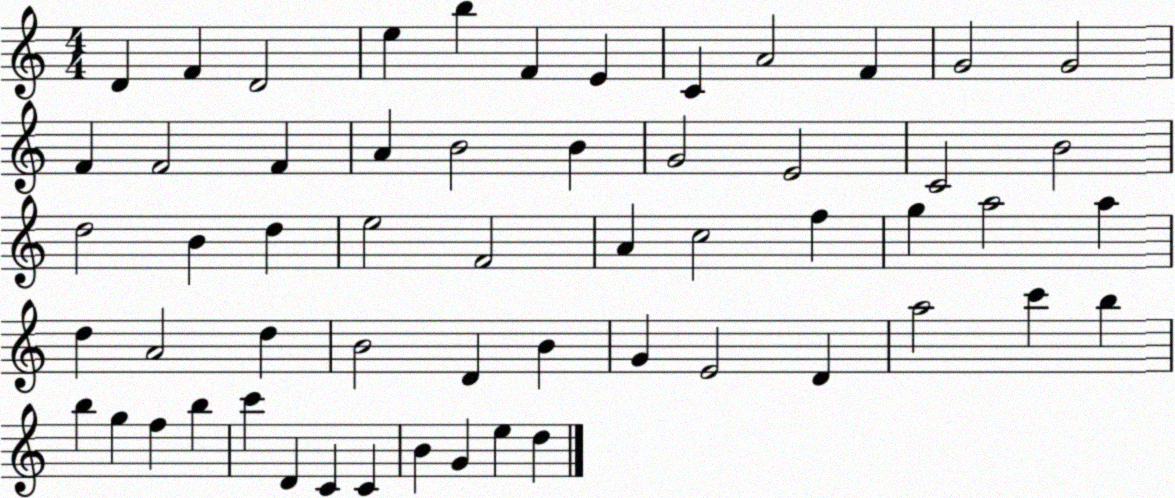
X:1
T:
M:4/4
L:1/8
K:C
D2 F2 D4 | e2 b2 F2 E2 | C2 A4 F2 | G4 G4 |
F2 F4 F2 | A2 B4 B2 | G4 E4 | C4 B4 |
d4 B2 d2 | e4 F4 | A2 c4 f2 | g2 a4 a2 |
d2 A4 d2 | B4 D2 B2 | G2 E4 D2 | a4 c'2 b2 |
b2 g2 f2 b2 | c'2 D2 C2 C2 | B2 G2 e2 d2 |]